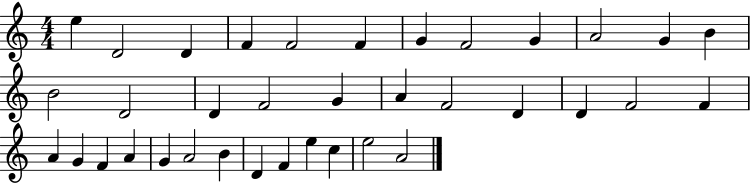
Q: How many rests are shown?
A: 0